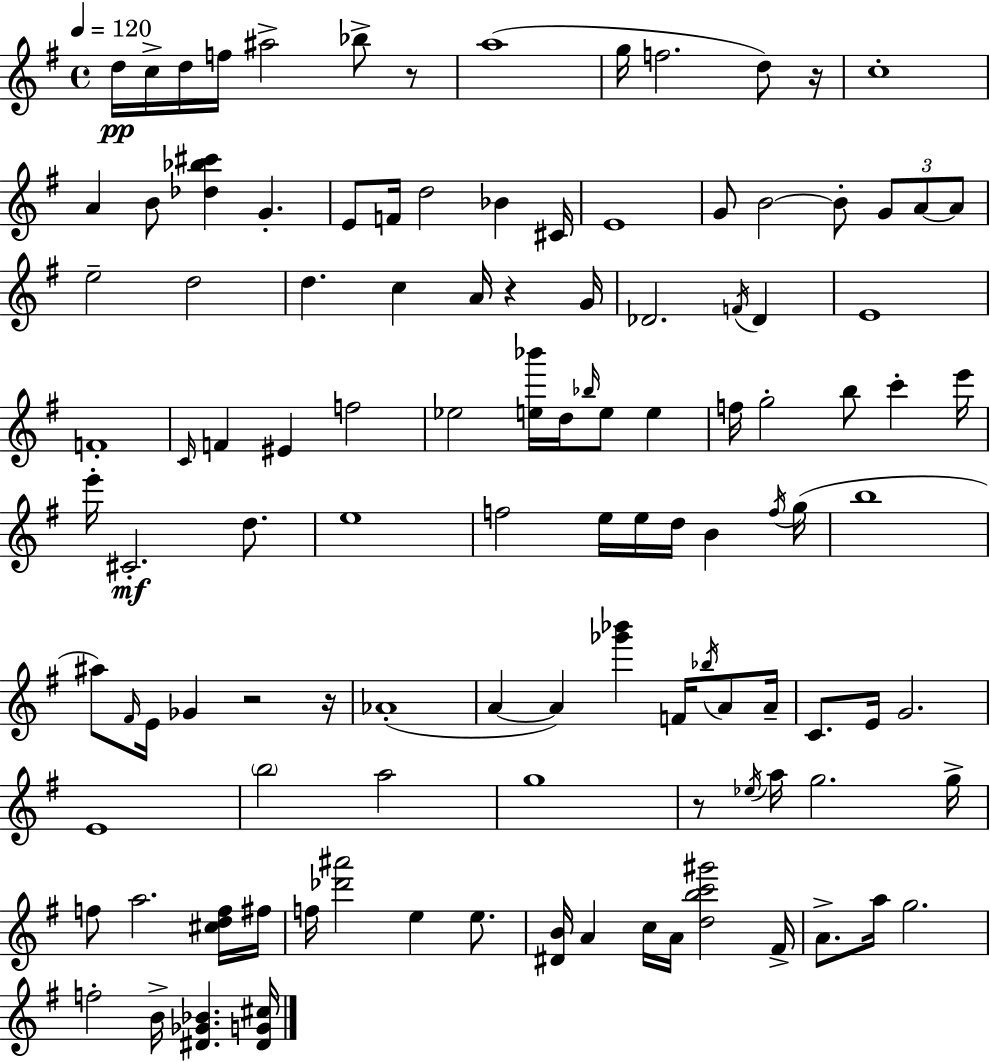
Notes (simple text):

D5/s C5/s D5/s F5/s A#5/h Bb5/e R/e A5/w G5/s F5/h. D5/e R/s C5/w A4/q B4/e [Db5,Bb5,C#6]/q G4/q. E4/e F4/s D5/h Bb4/q C#4/s E4/w G4/e B4/h B4/e 3(G4/e A4/e A4/e) E5/h D5/h D5/q. C5/q A4/s R/q G4/s Db4/h. {F4/s} Db4/q E4/w F4/w {C4/s} F4/q E#4/q F5/h Eb5/h [E5,Bb6]/s D5/s {Bb5/s} E5/e E5/q F5/s G5/h B5/e C6/q E6/s E6/s C#4/h. D5/e. E5/w F5/h E5/s E5/s D5/s B4/q {F5/s} G5/s B5/w A#5/e {F#4/s} E4/s Gb4/q R/h R/s Ab4/w A4/q A4/q [Gb6,Bb6]/q F4/s {Bb5/s} A4/e A4/s C4/e. E4/s G4/h. E4/w B5/h A5/h G5/w R/e {Eb5/s} A5/s G5/h. G5/s F5/e A5/h. [C#5,D5,F5]/s F#5/s F5/s [Db6,A#6]/h E5/q E5/e. [D#4,B4]/s A4/q C5/s A4/s [D5,B5,C6,G#6]/h F#4/s A4/e. A5/s G5/h. F5/h B4/s [D#4,Gb4,Bb4]/q. [D#4,G4,C#5]/s